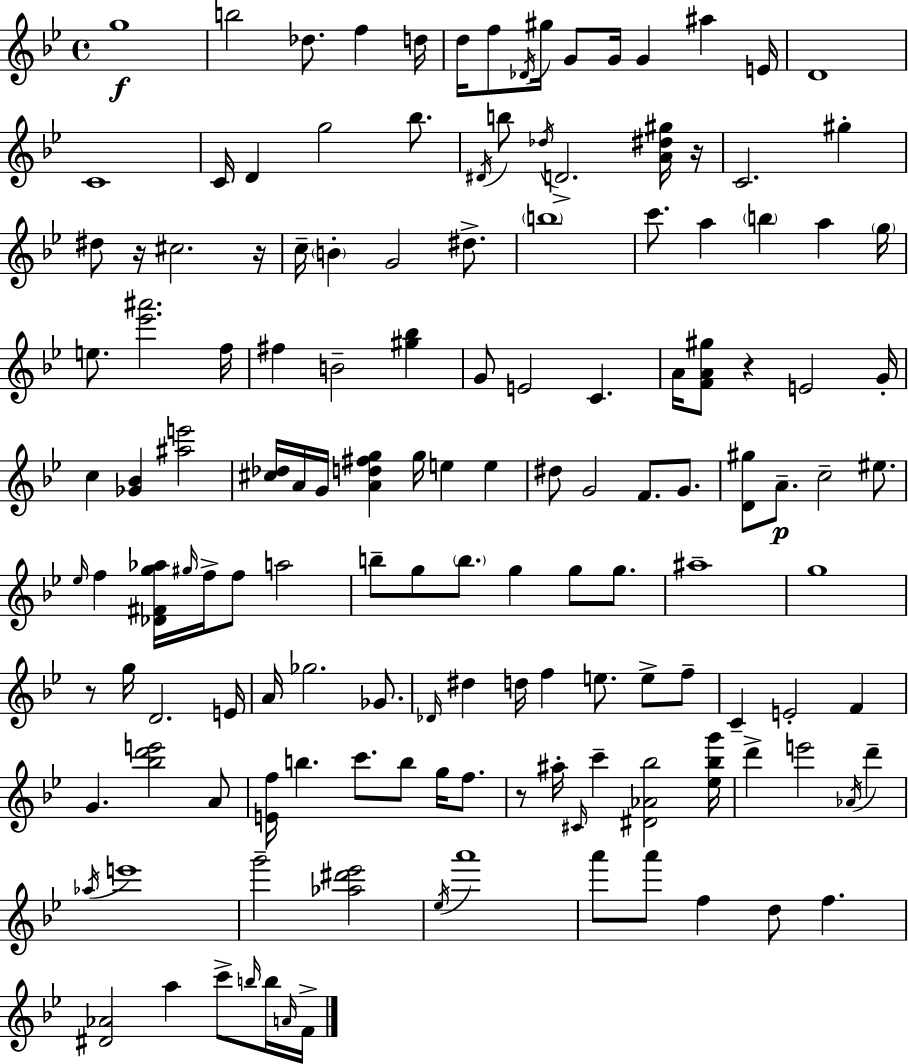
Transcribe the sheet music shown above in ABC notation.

X:1
T:
M:C
L:1/8
K:Bb
!f!g8 | =b4 _d3/2 f2 =d/2 | d/2 f {/_D/2} ^g/2 =G =G/2 =G2 ^a2 =E/2 | D8 |
C8 | C/2 D2 g4 b3/2 | {/^D/2} =b {/_d/2} !accent!=D6 [A^d^g]/2 z/2 | C6 .^g2 |
^d z/2 ^c6 z/2 | !tenuto!c/2 .=B2 G4 !accent!^d3/2 | =b8 | c'3/2 a2 =b2 a2 g/2 |
=e3/2 [_e'^a']6 f/2 | ^f2 !tenuto!=B4 [^g_b]2 | G =E4 C3 | A/2 [FA^g] z2 =E4 .=G/2 |
c2 [_GB]2 [^a=e']4 | [^c_d]/2 A/2 G/2 [A=d^fg]2 g/2 =e2 =e2 | ^d G4 F3/2 G3/2 | [D^g] !p!!tenuto!A3/2 !tenuto!c4 ^e3/2 |
{e/2} f2 [_D^Fg_a]/2 {^g/2} !accent!=f/2 =f =a4 | !tenuto!=b g =b3/2 g2 g g3/2 | !tenuto!^a8 | g8 |
z g/2 D6 =E/2 | A/2 _g6 _G3/2 | {_D/2} ^d2 =d/2 f2 =e3/2 !accent!=e !tenuto!f | !tenuto!C2 .=E4 F2 |
G3 [bd'=e']4 A | [=Ef]/2 =b3 c'3/2 =b g/2 f3/2 | z .^a/2 {^C/2} !tenuto!=c'2 [^D_Ab]4 [ebg']/2 | !accent!d'2 =e'4 {/_A/2} !tenuto!d'2 |
{/_a/2} =e'8 | !tenuto!g'4 [_a^d'e']4 | {/e/2} a'8 | a' a' f2 d f3 |
[^D_A]4 =a2 !accent!c' {=b/2} =b/2 {=A/2} !accent!F/2 |]